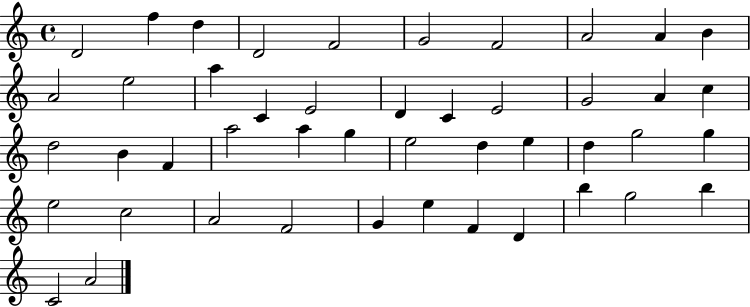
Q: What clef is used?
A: treble